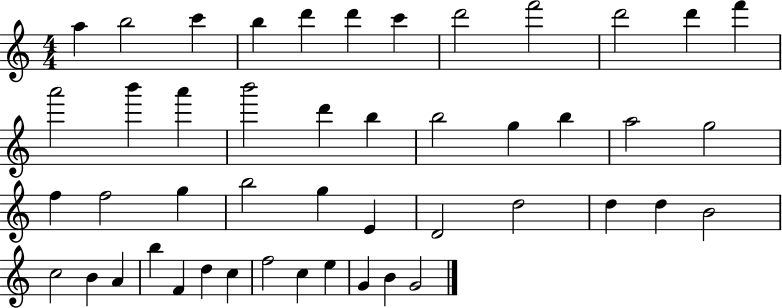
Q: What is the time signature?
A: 4/4